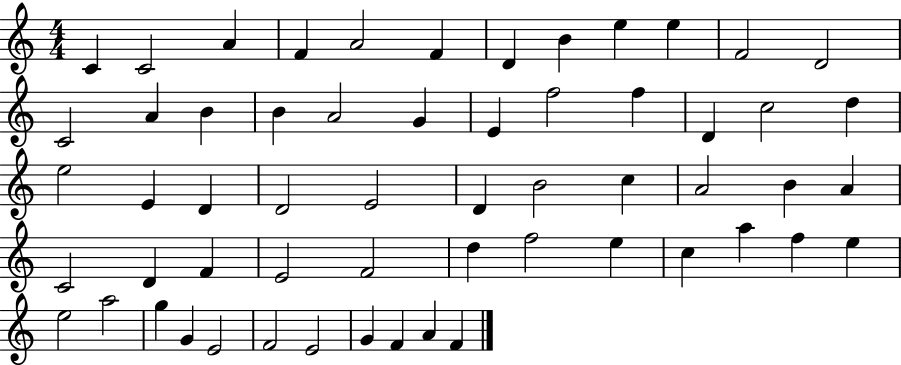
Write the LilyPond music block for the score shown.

{
  \clef treble
  \numericTimeSignature
  \time 4/4
  \key c \major
  c'4 c'2 a'4 | f'4 a'2 f'4 | d'4 b'4 e''4 e''4 | f'2 d'2 | \break c'2 a'4 b'4 | b'4 a'2 g'4 | e'4 f''2 f''4 | d'4 c''2 d''4 | \break e''2 e'4 d'4 | d'2 e'2 | d'4 b'2 c''4 | a'2 b'4 a'4 | \break c'2 d'4 f'4 | e'2 f'2 | d''4 f''2 e''4 | c''4 a''4 f''4 e''4 | \break e''2 a''2 | g''4 g'4 e'2 | f'2 e'2 | g'4 f'4 a'4 f'4 | \break \bar "|."
}